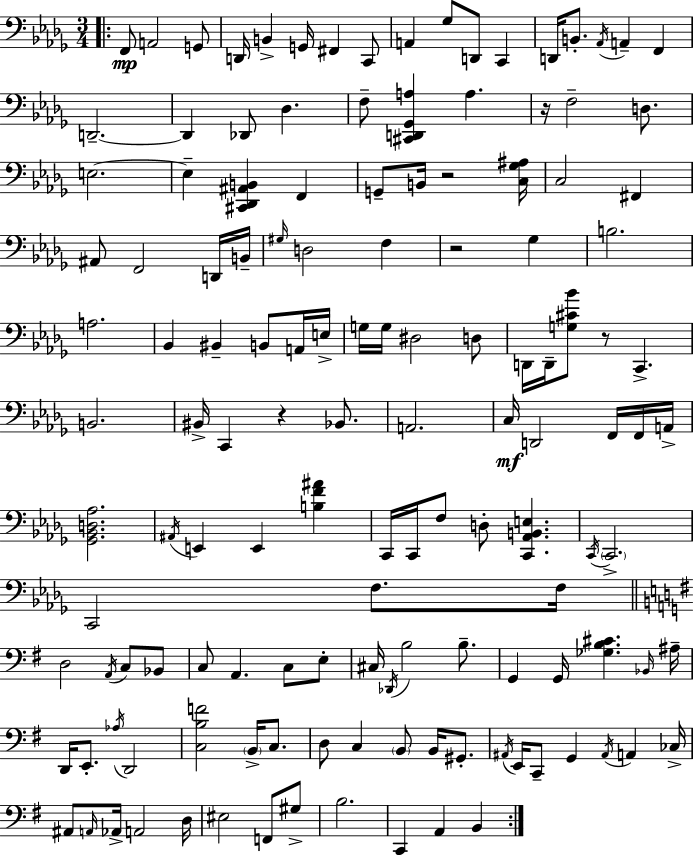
{
  \clef bass
  \numericTimeSignature
  \time 3/4
  \key bes \minor
  \repeat volta 2 { \bar ".|:" f,8\mp a,2 g,8 | d,16 b,4-> g,16 fis,4 c,8 | a,4 ges8 d,8 c,4 | d,16 b,8.-. \acciaccatura { aes,16 } a,4-- f,4 | \break d,2.--~ | d,4 des,8 des4. | f8-- <cis, d, ges, a>4 a4. | r16 f2-- d8. | \break e2.~ | e4-- <cis, des, ais, b,>4 f,4 | g,8-- b,16 r2 <c ges ais>16 | c2 fis,4 | \break ais,8 f,2 d,16 b,16-- | \grace { gis16 } d2 f4 | r2 ges4 | b2. | \break a2. | bes,4 bis,4-- b,8 a,16 e16-> | g16 g16 dis2 d8 | d,16 d,16-- <g cis' bes'>8 r8 c,4.-> | \break b,2. | bis,16-> c,4 r4 bes,8. | a,2. | c16\mf d,2 f,16 f,16 a,16-> | \break <ges, bes, d aes>2. | \acciaccatura { ais,16 } e,4 e,4 <b f' ais'>4 | c,16 c,16 f8 d8-. <c, aes, b, e>4. | \acciaccatura { c,16 } \parenthesize c,2.-> | \break c,2 f8. f16 | \bar "||" \break \key g \major d2 \acciaccatura { a,16 } c8 bes,8 | c8 a,4. c8 e8-. | cis16 \acciaccatura { des,16 } b2 b8.-- | g,4 g,16 <ges b cis'>4. \grace { bes,16 } ais16-- | \break d,16 e,8.-. \acciaccatura { aes16 } d,2 | <c b f'>2 \parenthesize b,16-> c8. | d8 c4 \parenthesize b,8 b,16 gis,8.-. | \acciaccatura { ais,16 } e,16 c,8-- g,4 \acciaccatura { ais,16 } a,4 ces16-> | \break ais,8 \grace { a,16 } aes,16-> a,2 d16 | eis2 f,8 gis8-> | b2. | c,4 a,4 b,4 | \break }
}